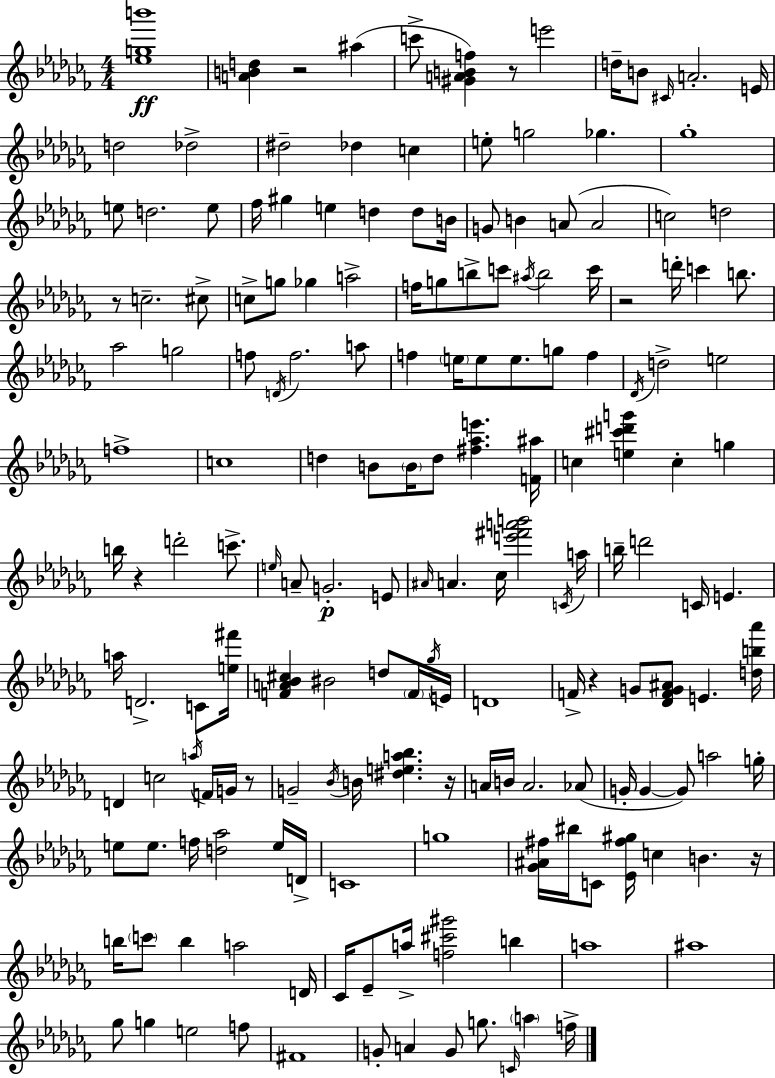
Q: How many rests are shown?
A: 9